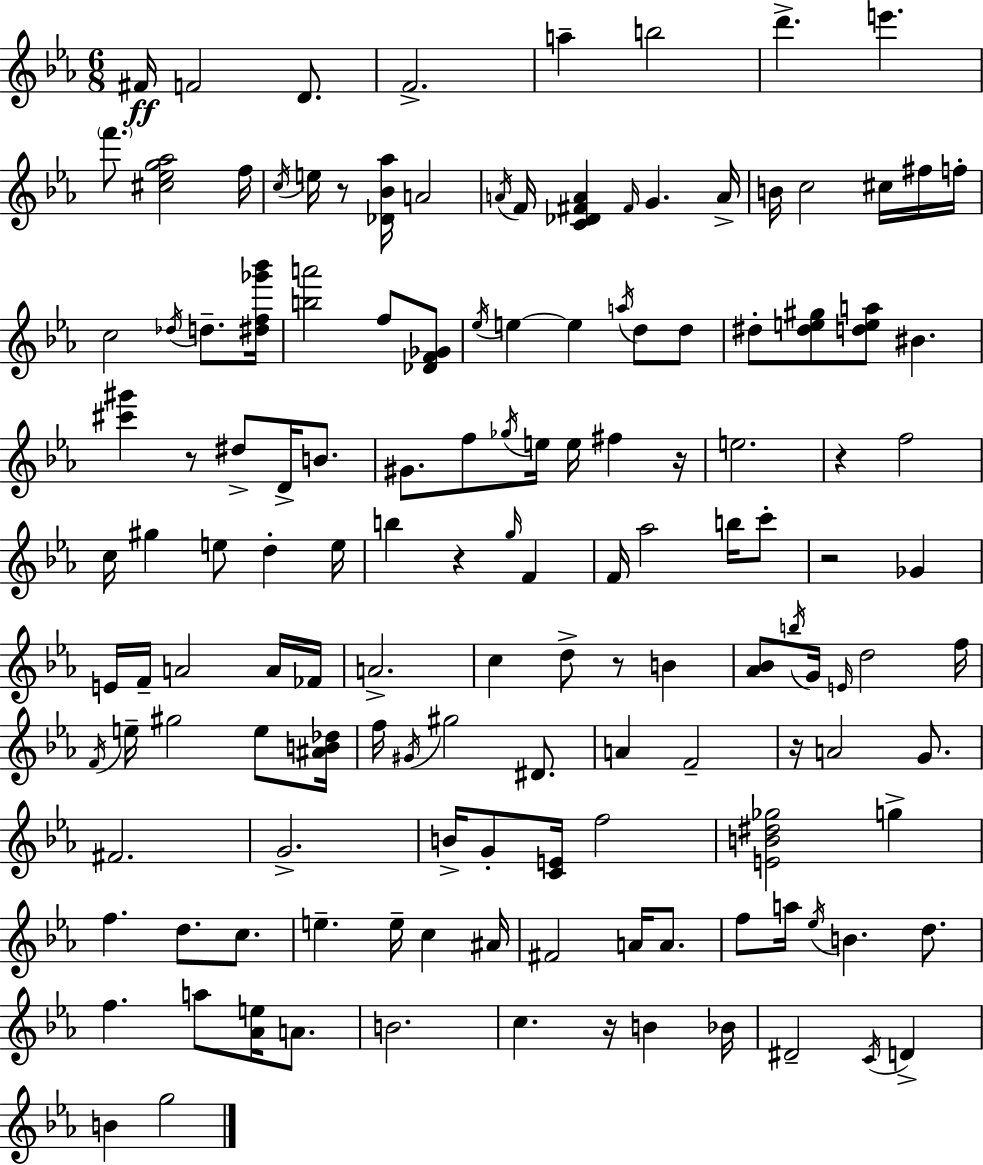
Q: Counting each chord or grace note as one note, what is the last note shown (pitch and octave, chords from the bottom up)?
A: G5